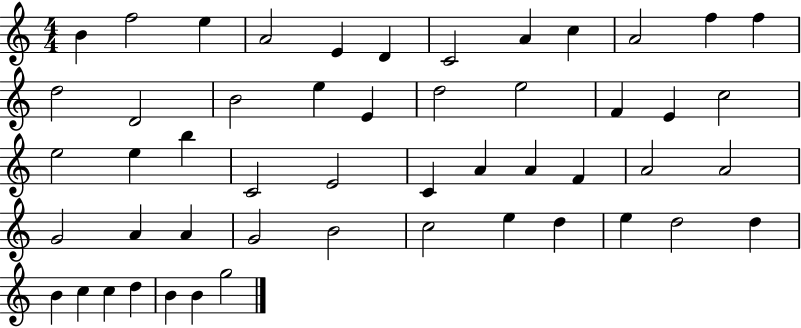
{
  \clef treble
  \numericTimeSignature
  \time 4/4
  \key c \major
  b'4 f''2 e''4 | a'2 e'4 d'4 | c'2 a'4 c''4 | a'2 f''4 f''4 | \break d''2 d'2 | b'2 e''4 e'4 | d''2 e''2 | f'4 e'4 c''2 | \break e''2 e''4 b''4 | c'2 e'2 | c'4 a'4 a'4 f'4 | a'2 a'2 | \break g'2 a'4 a'4 | g'2 b'2 | c''2 e''4 d''4 | e''4 d''2 d''4 | \break b'4 c''4 c''4 d''4 | b'4 b'4 g''2 | \bar "|."
}